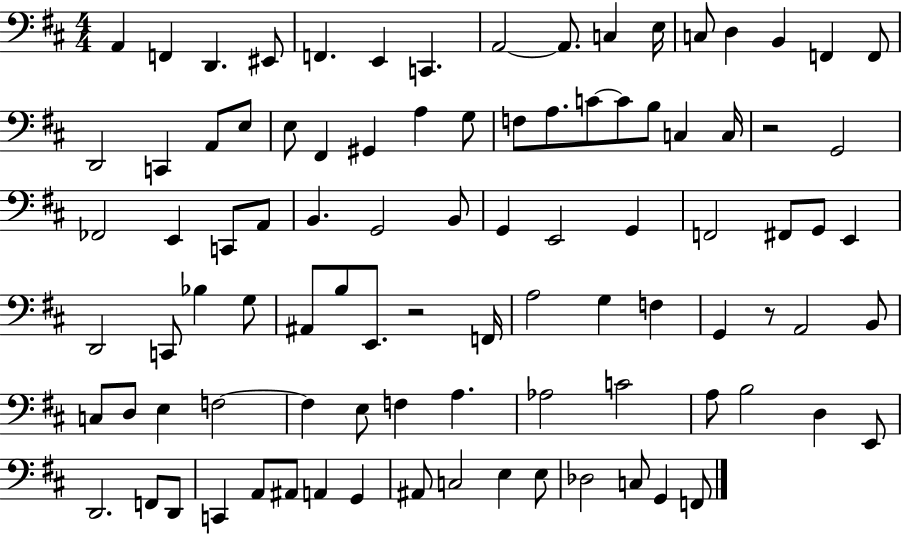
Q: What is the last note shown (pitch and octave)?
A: F2